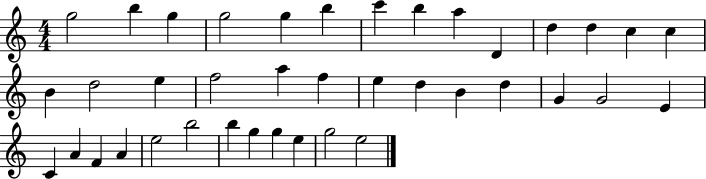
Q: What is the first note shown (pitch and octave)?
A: G5